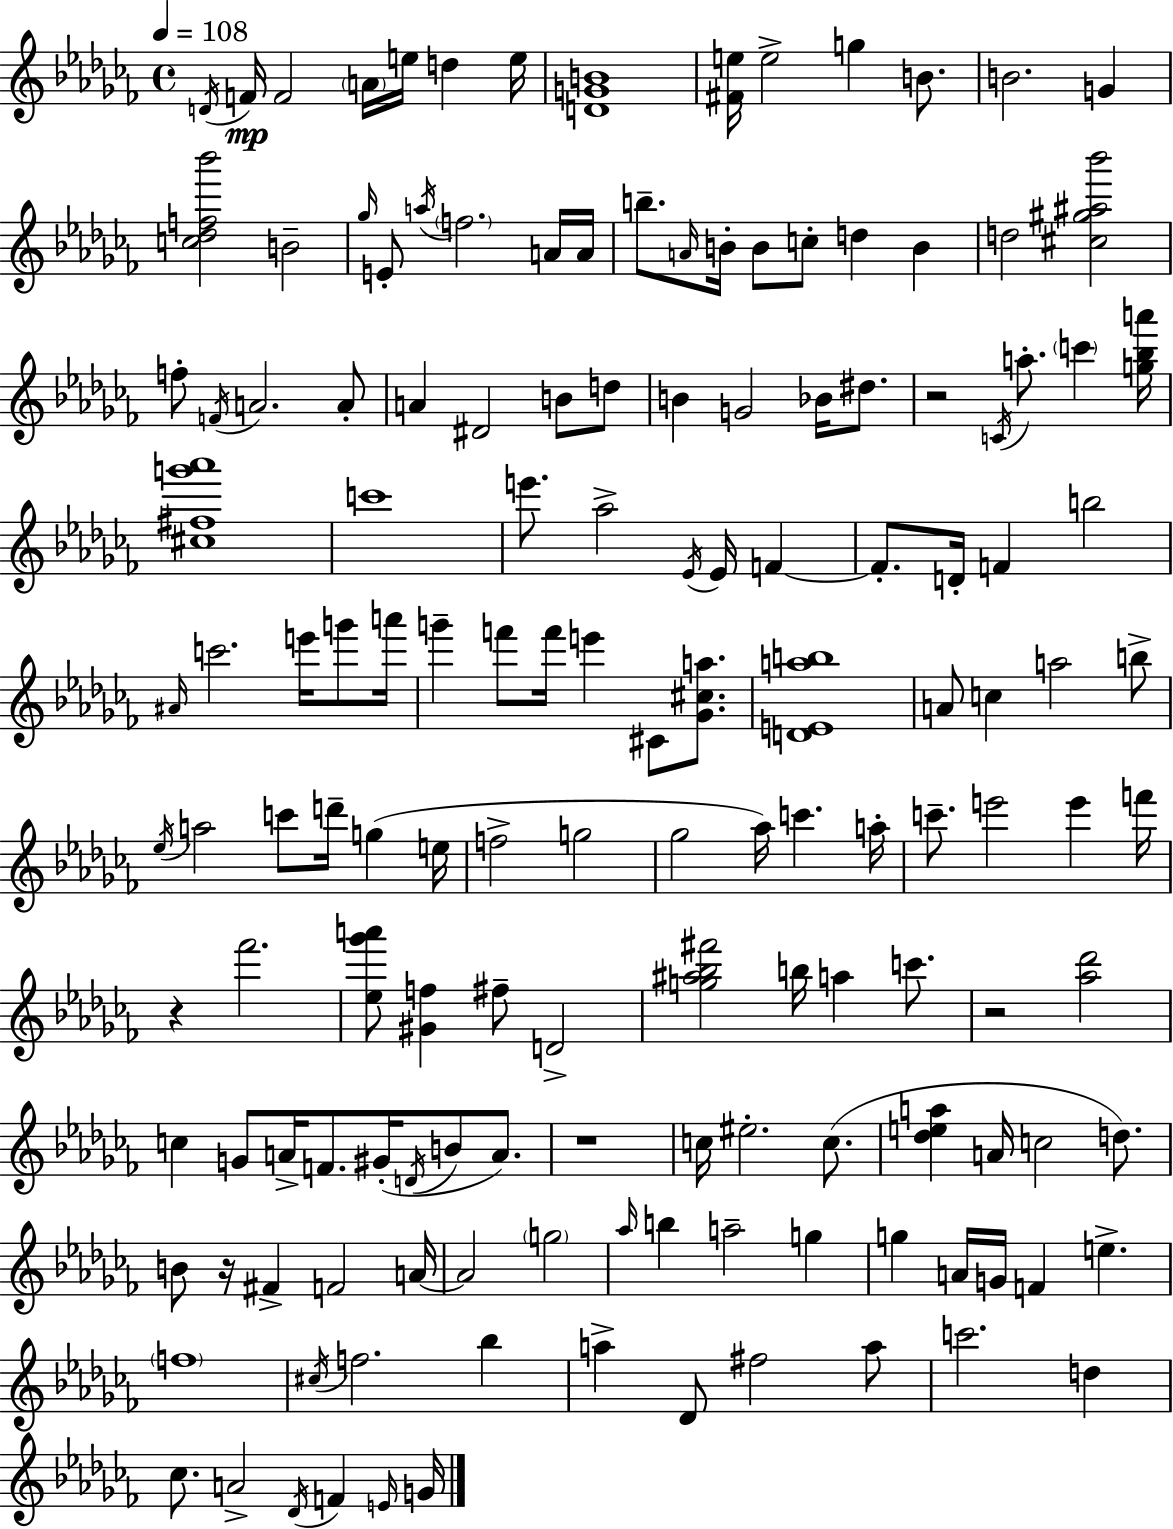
{
  \clef treble
  \time 4/4
  \defaultTimeSignature
  \key aes \minor
  \tempo 4 = 108
  \acciaccatura { d'16 }\mp f'16 f'2 \parenthesize a'16 e''16 d''4 e''16 | <d' g' b'>1 | <fis' e''>16 e''2-> g''4 b'8. | b'2. g'4 | \break <c'' des'' f'' bes'''>2 b'2-- | \grace { ges''16 } e'8-. \acciaccatura { a''16 } \parenthesize f''2. a'16 a'16 | b''8.-- \grace { a'16 } b'16-. b'8 c''8-. d''4 b'4 | d''2 <cis'' gis'' ais'' bes'''>2 | \break f''8-. \acciaccatura { f'16 } a'2. a'8-. | a'4 dis'2 b'8 d''8 | b'4 g'2 bes'16 dis''8. | r2 \acciaccatura { c'16 } a''8.-. \parenthesize c'''4 <g'' bes'' a'''>16 | \break <cis'' fis'' g''' aes'''>1 | c'''1 | e'''8. aes''2-> \acciaccatura { ees'16 } ees'16 f'4~ | f'8.-. d'16-. f'4 b''2 | \break \grace { ais'16 } c'''2. e'''16 g'''8 a'''16 | g'''4-- f'''8 f'''16 e'''4 cis'8 <ges' cis'' a''>8. | <d' e' a'' b''>1 | a'8 c''4 a''2 b''8-> | \break \acciaccatura { ees''16 } a''2 c'''8 d'''16-- g''4( e''16 | f''2-> g''2 | ges''2 aes''16) c'''4. a''16-. | c'''8.-- e'''2 e'''4 f'''16 | \break r4 fes'''2. | <ees'' ges''' a'''>8 <gis' f''>4 fis''8-- d'2-> | <g'' ais'' bes'' fis'''>2 b''16 a''4 c'''8. | r2 <aes'' des'''>2 | \break c''4 g'8 a'16-> f'8. gis'16-.( \acciaccatura { d'16 } b'8 a'8.) | r1 | c''16 eis''2.-. c''8.( | <des'' e'' a''>4 a'16 c''2 d''8.) | \break b'8 r16 fis'4-> f'2 a'16~ | a'2 \parenthesize g''2 | \grace { aes''16 } b''4 a''2-- g''4 | g''4 a'16 g'16 f'4 e''4.-> | \break \parenthesize f''1 | \acciaccatura { cis''16 } f''2. bes''4 | a''4-> des'8 fis''2 a''8 | c'''2. d''4 | \break ces''8. a'2-> \acciaccatura { des'16 } f'4 \grace { e'16 } g'16 | \bar "|."
}